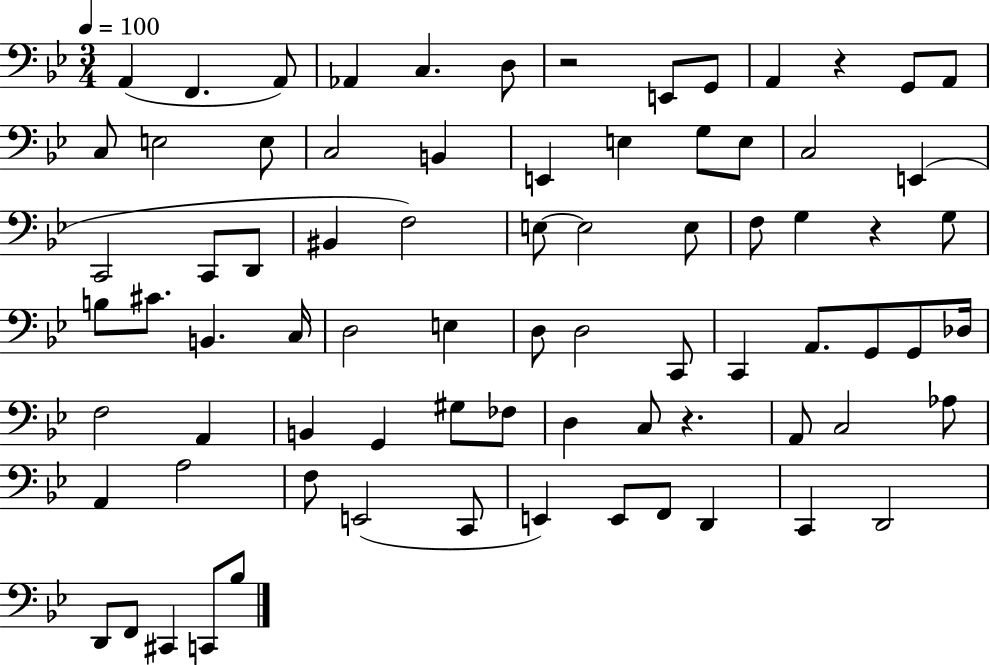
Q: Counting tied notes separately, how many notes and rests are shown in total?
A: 78